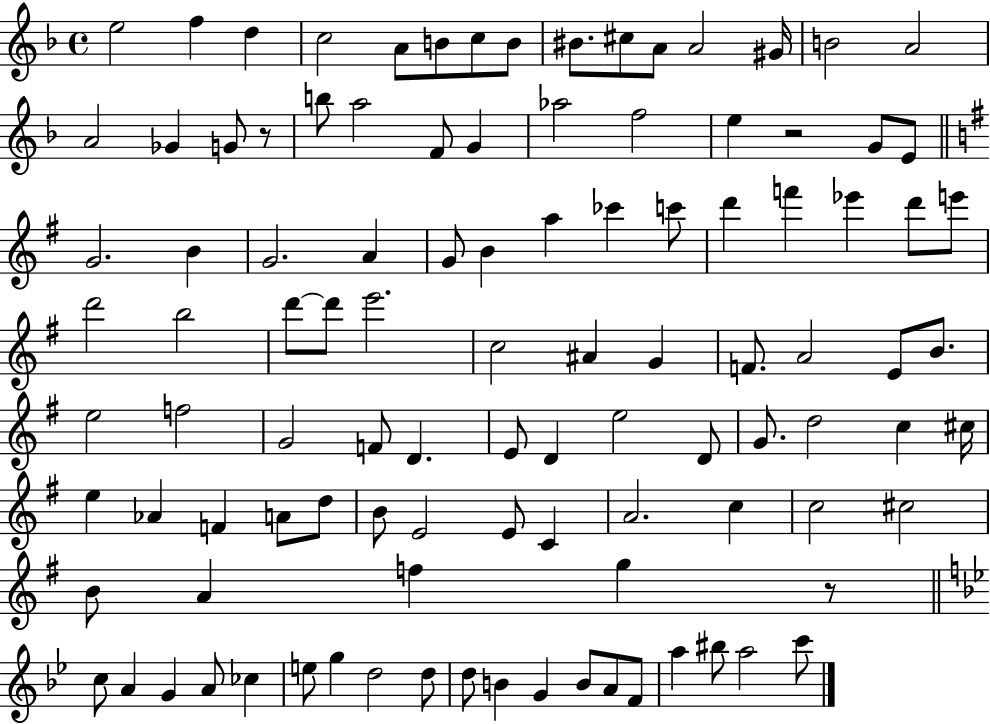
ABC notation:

X:1
T:
M:C
L:1/8
K:F
e4 f2 d2 | c4 A =B c =B | ^B3/2 ^c A A4 ^G/2 | =B4 A4 |
A4 _G2 =G z | =b a4 F G2 | _a4 f4 | e2 z4 G E ||
K:G
G6 B2 | G6 A2 | G B2 a2 _c'2 =c' | d'2 =f'2 _e'2 d' =e' |
d'4 b4 | d'- d' e'6 | c4 ^A2 G2 | =F3/2 A4 E B3/2 |
e4 =f4 | G4 =F D3 | E D2 e4 D | G3/2 d4 c2 ^c/2 |
e2 _A2 =F2 =A d | B E4 E C2 | A6 c2 | c4 ^c4 |
B A2 =f2 g2 z ||
K:Bb
c A2 G2 A _c2 | =e g2 d4 d | d =B2 G2 =B A F | a2 ^b a4 c' |]